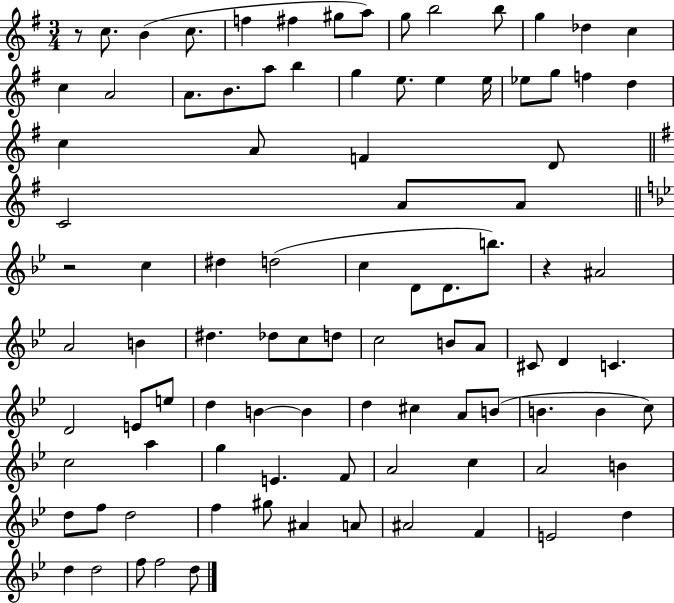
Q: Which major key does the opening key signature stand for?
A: G major